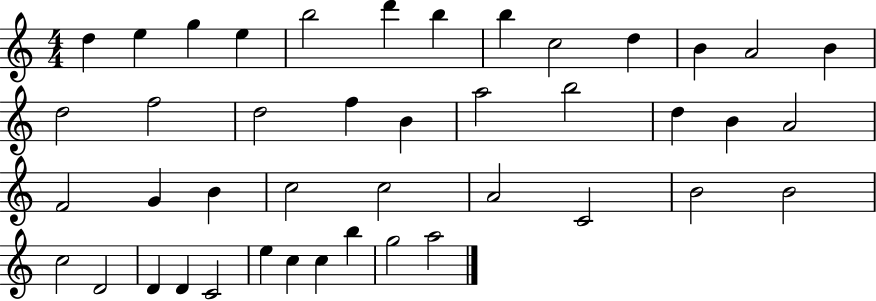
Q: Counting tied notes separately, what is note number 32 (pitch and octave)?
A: B4